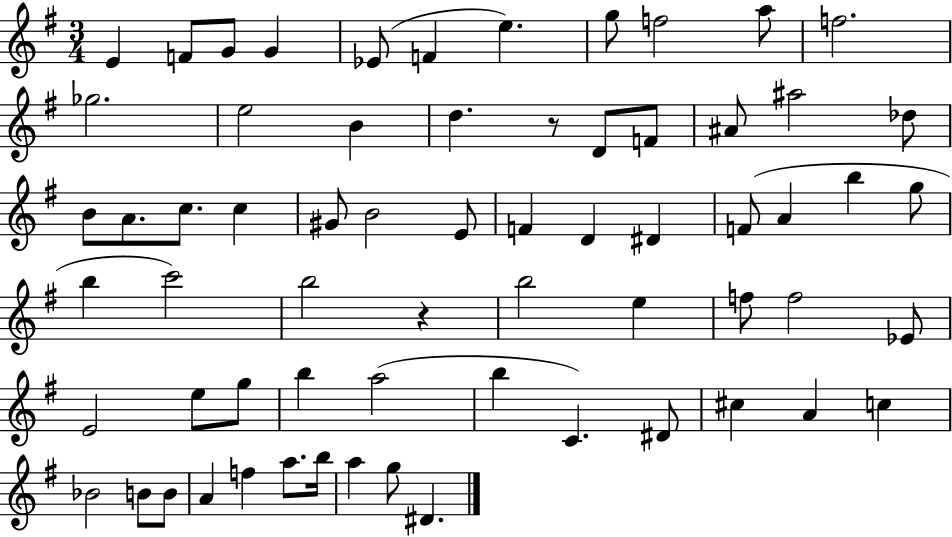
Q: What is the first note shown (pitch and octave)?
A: E4